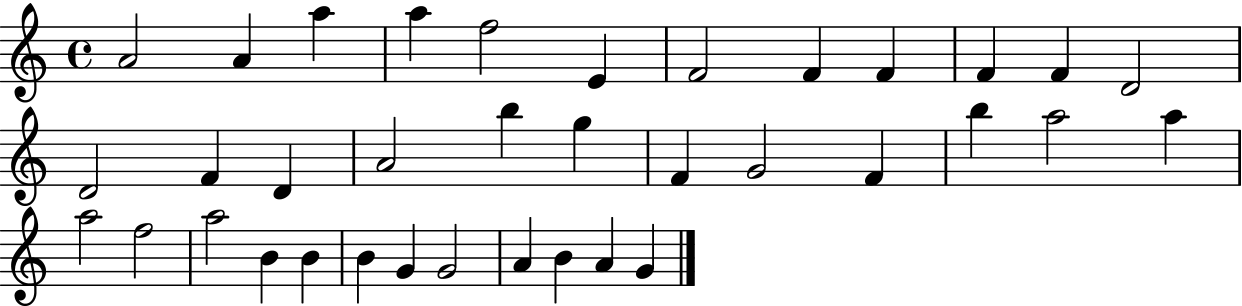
A4/h A4/q A5/q A5/q F5/h E4/q F4/h F4/q F4/q F4/q F4/q D4/h D4/h F4/q D4/q A4/h B5/q G5/q F4/q G4/h F4/q B5/q A5/h A5/q A5/h F5/h A5/h B4/q B4/q B4/q G4/q G4/h A4/q B4/q A4/q G4/q